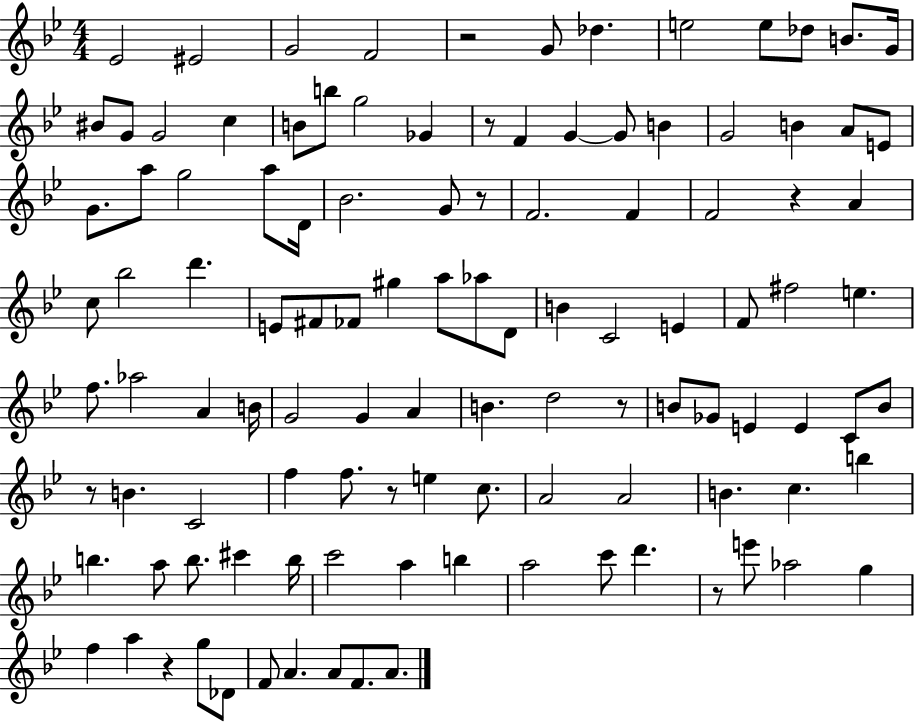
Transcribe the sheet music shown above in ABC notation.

X:1
T:
M:4/4
L:1/8
K:Bb
E4 ^E4 | G4 F4 | z4 G _d3 | =e4 =e _d =B3/2 G/2 |
^B G G4 c2 | =B =b g4 _G2 | z F2 G2- G =B2 | G4 =B2 A =E |
G3/2 a g4 a D/2 | B6 G z | F6 F2 | F4 z2 A2 |
c b4 d'3 | =E ^F _F ^g2 a _a D | =B2 C4 =E2 | F ^f4 =e3 |
f3/2 _a4 =A2 =B/2 | G4 G2 A2 | =B3 d4 z | =B _G =E2 =E2 C =B |
z =B3 C4 | f2 f3/2 z =e2 c3/2 | A4 A4 | =B3 c3 =b2 |
=b3 a =b3/2 ^c'2 =b/2 | c'4 a2 =b2 | a4 c' d'3 | z =e' _a4 g2 |
f2 a2 z2 g _D | F A3 A F3/2 A3/2 |]